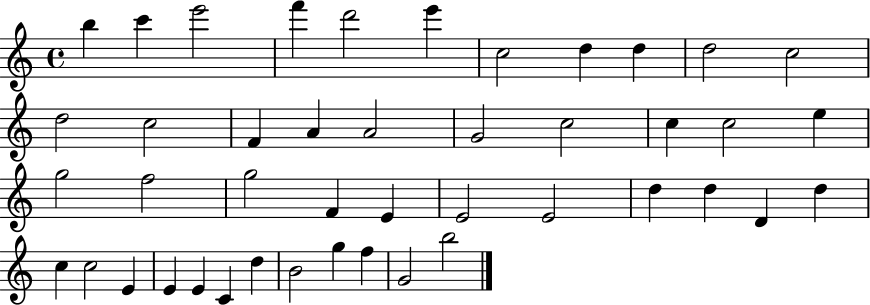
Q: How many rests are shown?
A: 0